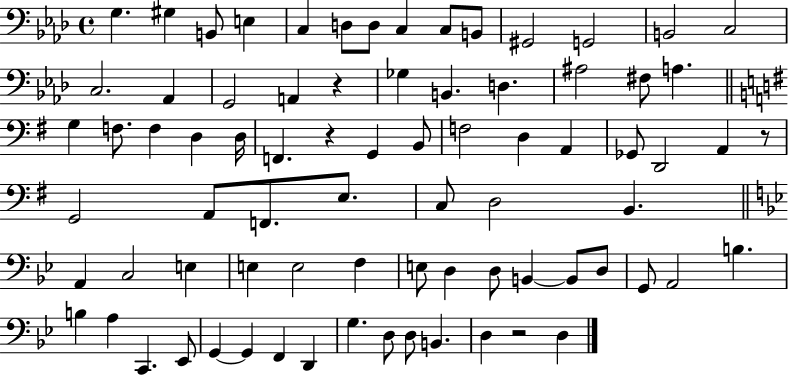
{
  \clef bass
  \time 4/4
  \defaultTimeSignature
  \key aes \major
  g4. gis4 b,8 e4 | c4 d8 d8 c4 c8 b,8 | gis,2 g,2 | b,2 c2 | \break c2. aes,4 | g,2 a,4 r4 | ges4 b,4. d4. | ais2 fis8 a4. | \break \bar "||" \break \key g \major g4 f8. f4 d4 d16 | f,4. r4 g,4 b,8 | f2 d4 a,4 | ges,8 d,2 a,4 r8 | \break g,2 a,8 f,8. e8. | c8 d2 b,4. | \bar "||" \break \key bes \major a,4 c2 e4 | e4 e2 f4 | e8 d4 d8 b,4~ b,8 d8 | g,8 a,2 b4. | \break b4 a4 c,4. ees,8 | g,4~ g,4 f,4 d,4 | g4. d8 d8 b,4. | d4 r2 d4 | \break \bar "|."
}